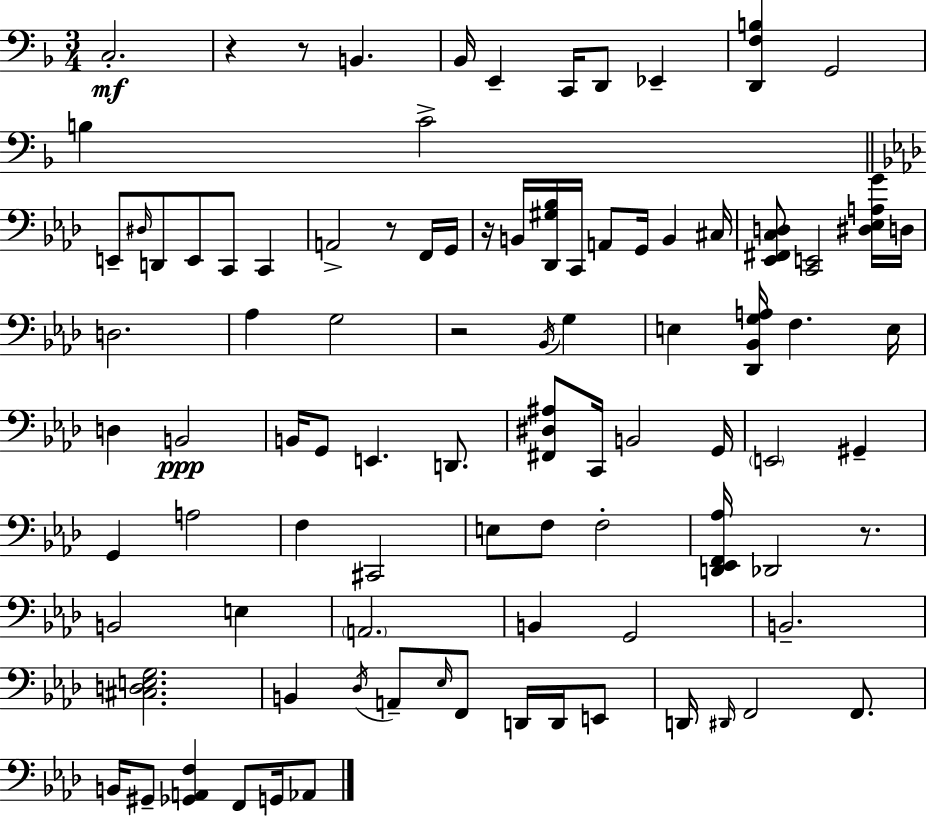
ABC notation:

X:1
T:
M:3/4
L:1/8
K:F clef=bass
!mf!.C,6 | z2 z =B,,3 | B,,/2 !tenuto!E,,2 C,,/2 D,, !tenuto!_E,,2 | [D,,F,=B,]2 G,,4 |
=B,2 !accent!C4 ||
K:Ab clef=bass
!tenuto!=E,, {^D,/2} =D,, =E,, C,, C,,2 | !accent!=A,,4 z F,,/2 G,,/2 | z/2 =B,,/2 [D,,^G,_B,]/2 C,,/2 =A,, =G,,/2 =B,,2 ^C,/2 | [E,,^F,,C,=D,] [C,,=E,,]4 [^D,_E,=A,G]/2 =D,/2 |
=D,6 | A,2 G,4 | z4 {/B,,/2} G,2 | =E,2 [D,,B,,G,=A,]/2 F,3 =E,/2 |
=D,2 !ppp!=B,,4 | =B,,/2 G,, =E,,3 =D,,3/2 | [^F,,^D,^A,] C,,/2 =B,,4 G,,/2 | =E,,4 !tenuto!^G,,2 |
G,,2 =A,4 | F,2 ^C,,4 | =E, F, .F,4 | [=D,,E,,F,,A,]/2 _D,,4 z3/2 |
=B,,4 =E,2 | =A,,6 | =B,,2 G,,4 | !tenuto!=B,,6 |
[^C,=D,=E,G,]6 | =B,,2 {/D,/2} !tenuto!=A,, {E,/2} F,, =D,,/2 =D,,/2 =E,, | =D,,/2 {^D,,/2} F,,4 F,,3/2 | =B,,/2 !tenuto!^G,, [_G,,=A,,F,]2 F,, =G,,/2 _A,, |]